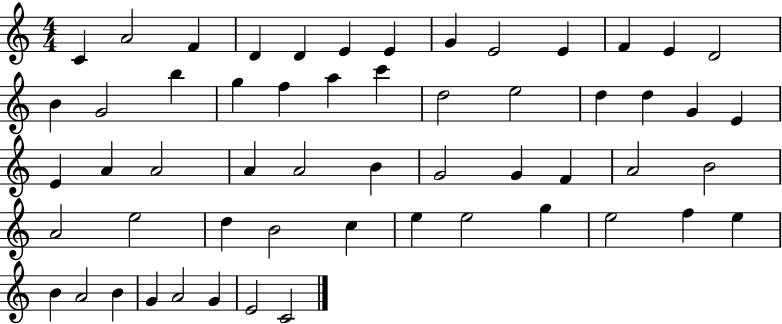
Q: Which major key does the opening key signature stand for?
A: C major